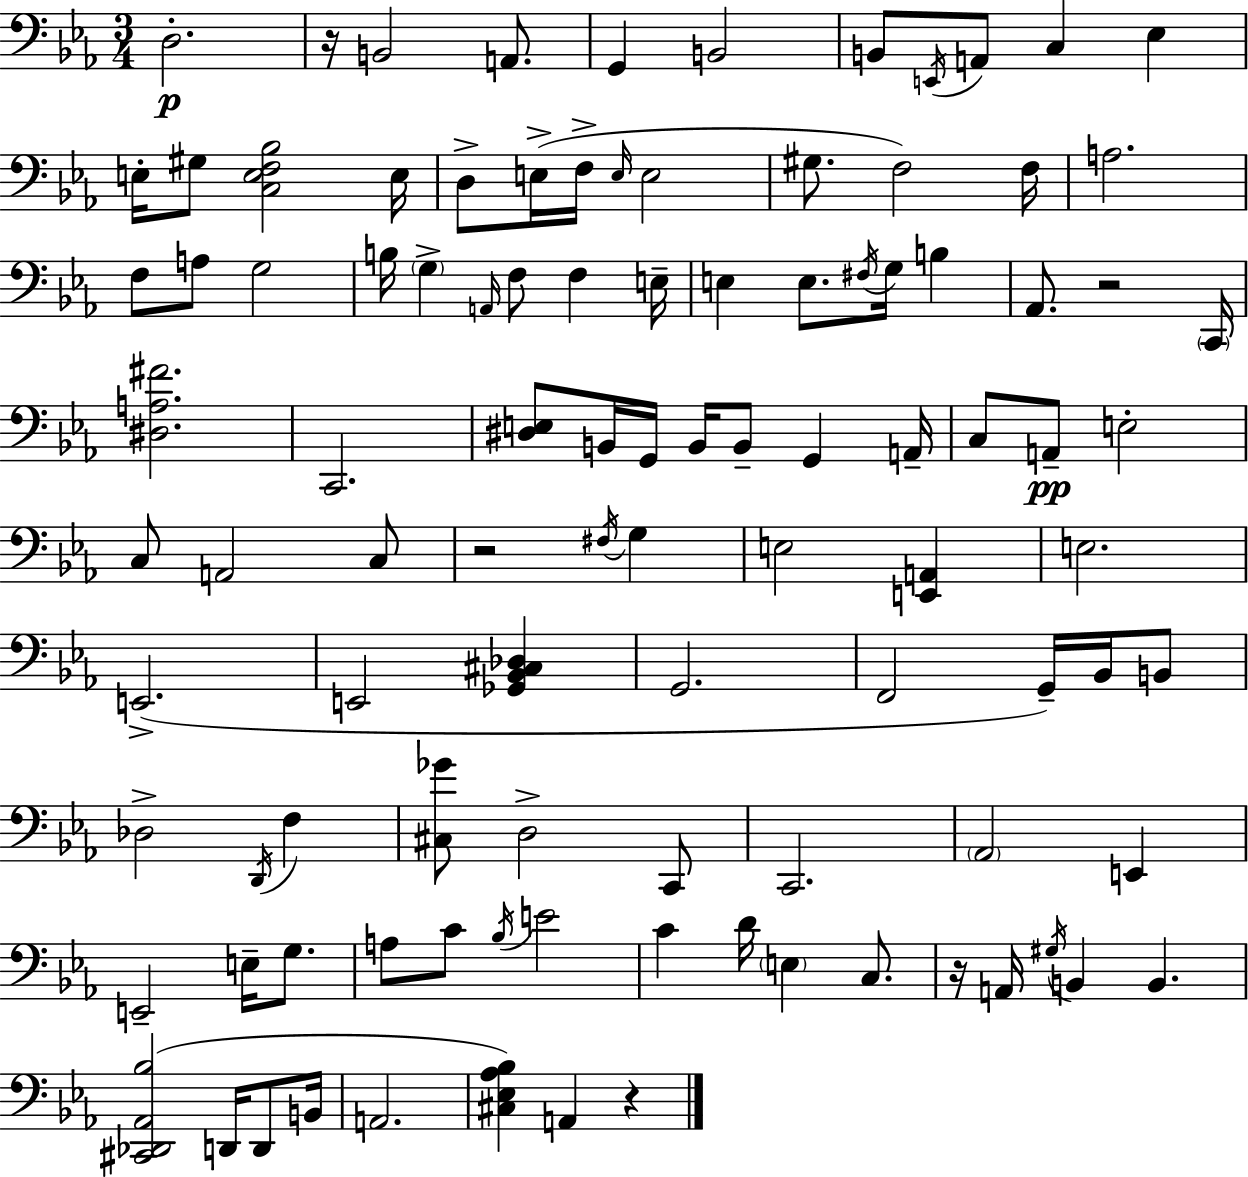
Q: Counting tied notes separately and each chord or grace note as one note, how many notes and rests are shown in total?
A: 103